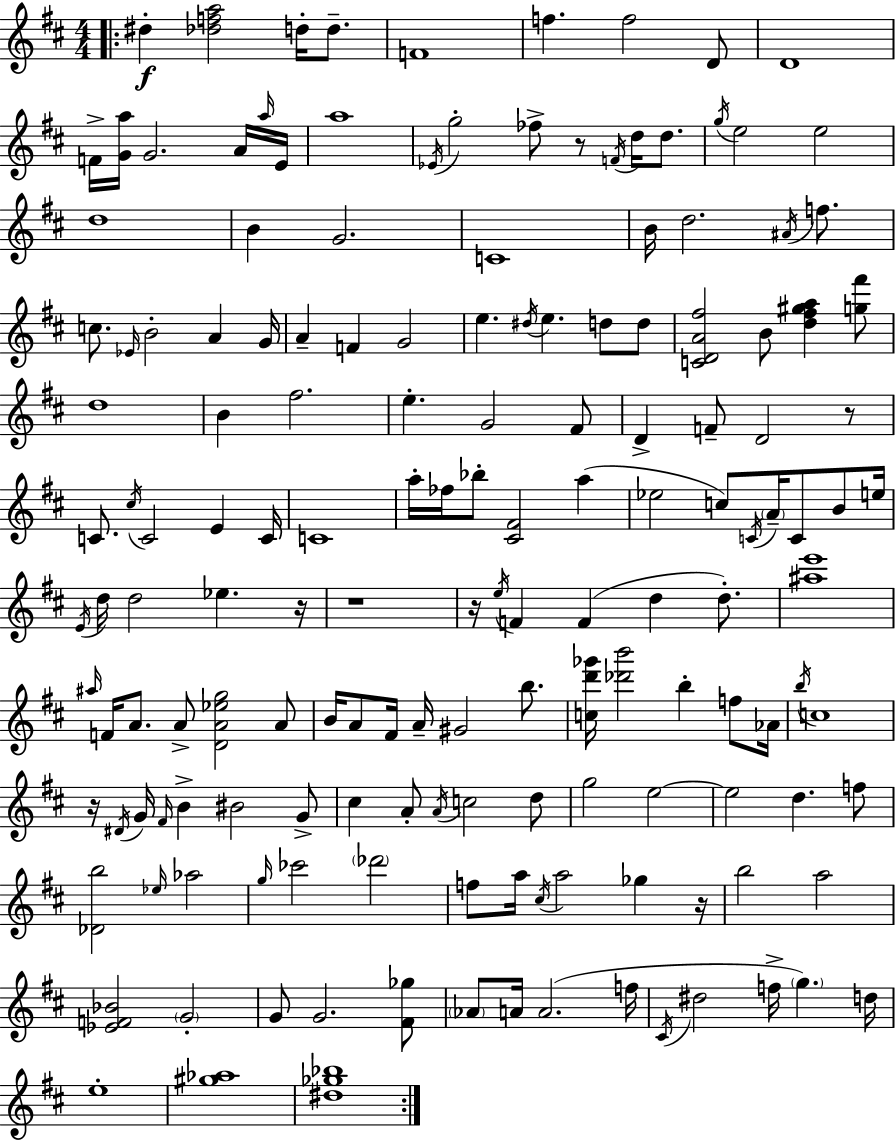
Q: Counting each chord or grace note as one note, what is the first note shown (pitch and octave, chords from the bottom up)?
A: D#5